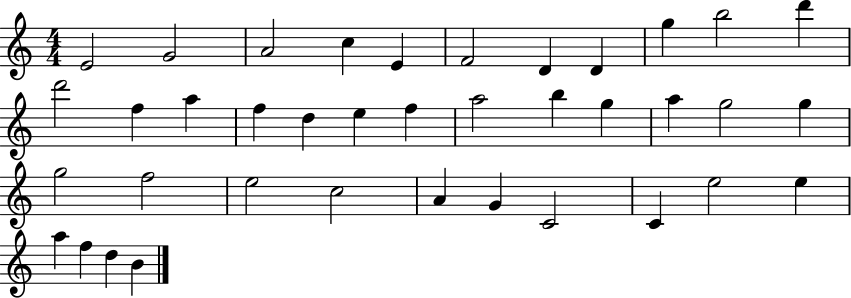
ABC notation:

X:1
T:
M:4/4
L:1/8
K:C
E4 G4 | A4 c2 E2 | F4 D2 D2 | g2 b4 d'2 |
d'4 f2 a2 | f2 d2 e2 f2 | a4 b2 g2 | a2 g4 g2 |
g4 f4 | e4 c4 | A2 G2 C4 | C2 e4 e2 |
a2 f2 d2 B2 |]